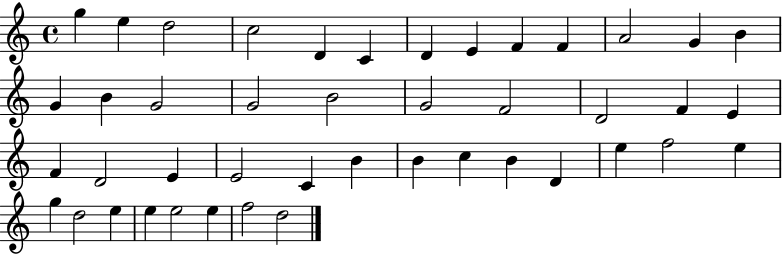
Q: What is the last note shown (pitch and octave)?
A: D5